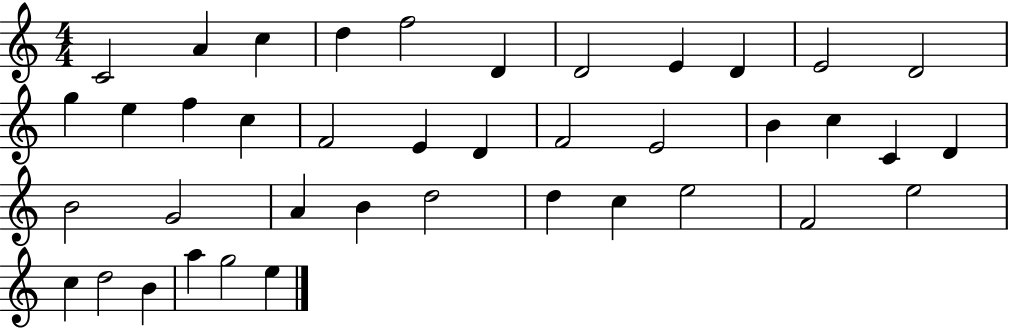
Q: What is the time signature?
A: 4/4